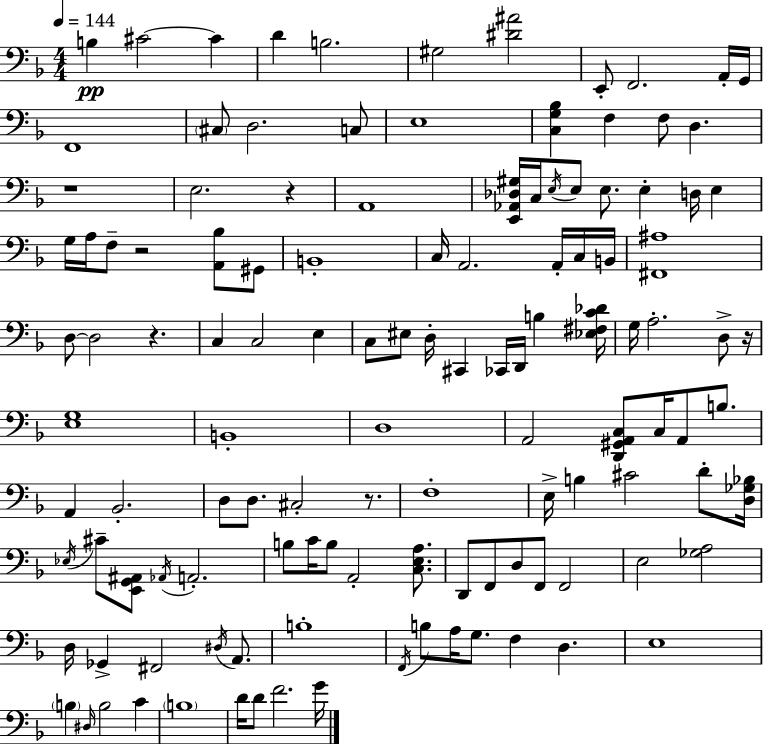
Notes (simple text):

B3/q C#4/h C#4/q D4/q B3/h. G#3/h [D#4,A#4]/h E2/e F2/h. A2/s G2/s F2/w C#3/e D3/h. C3/e E3/w [C3,G3,Bb3]/q F3/q F3/e D3/q. R/w E3/h. R/q A2/w [E2,Ab2,Db3,G#3]/s C3/s {E3/s} E3/e E3/e. E3/q D3/s E3/q G3/s A3/s F3/e R/h [A2,Bb3]/e G#2/e B2/w C3/s A2/h. A2/s C3/s B2/s [F#2,A#3]/w D3/e D3/h R/q. C3/q C3/h E3/q C3/e E#3/e D3/s C#2/q Cb2/s D2/s B3/q [Eb3,F#3,C4,Db4]/s G3/s A3/h. D3/e R/s [E3,G3]/w B2/w D3/w A2/h [D2,G#2,A2,C3]/e C3/s A2/e B3/e. A2/q Bb2/h. D3/e D3/e. C#3/h R/e. F3/w E3/s B3/q C#4/h D4/e [D3,Gb3,Bb3]/s {Eb3/s} C#4/e [E2,G2,A#2]/e {Ab2/s} A2/h. B3/e C4/s B3/e A2/h [C3,E3,A3]/e. D2/e F2/e D3/e F2/e F2/h E3/h [Gb3,A3]/h D3/s Gb2/q F#2/h {D#3/s} A2/e. B3/w {F2/s} B3/e A3/s G3/e. F3/q D3/q. E3/w B3/q {D#3/s} B3/h C4/q B3/w D4/s D4/e F4/h. G4/s